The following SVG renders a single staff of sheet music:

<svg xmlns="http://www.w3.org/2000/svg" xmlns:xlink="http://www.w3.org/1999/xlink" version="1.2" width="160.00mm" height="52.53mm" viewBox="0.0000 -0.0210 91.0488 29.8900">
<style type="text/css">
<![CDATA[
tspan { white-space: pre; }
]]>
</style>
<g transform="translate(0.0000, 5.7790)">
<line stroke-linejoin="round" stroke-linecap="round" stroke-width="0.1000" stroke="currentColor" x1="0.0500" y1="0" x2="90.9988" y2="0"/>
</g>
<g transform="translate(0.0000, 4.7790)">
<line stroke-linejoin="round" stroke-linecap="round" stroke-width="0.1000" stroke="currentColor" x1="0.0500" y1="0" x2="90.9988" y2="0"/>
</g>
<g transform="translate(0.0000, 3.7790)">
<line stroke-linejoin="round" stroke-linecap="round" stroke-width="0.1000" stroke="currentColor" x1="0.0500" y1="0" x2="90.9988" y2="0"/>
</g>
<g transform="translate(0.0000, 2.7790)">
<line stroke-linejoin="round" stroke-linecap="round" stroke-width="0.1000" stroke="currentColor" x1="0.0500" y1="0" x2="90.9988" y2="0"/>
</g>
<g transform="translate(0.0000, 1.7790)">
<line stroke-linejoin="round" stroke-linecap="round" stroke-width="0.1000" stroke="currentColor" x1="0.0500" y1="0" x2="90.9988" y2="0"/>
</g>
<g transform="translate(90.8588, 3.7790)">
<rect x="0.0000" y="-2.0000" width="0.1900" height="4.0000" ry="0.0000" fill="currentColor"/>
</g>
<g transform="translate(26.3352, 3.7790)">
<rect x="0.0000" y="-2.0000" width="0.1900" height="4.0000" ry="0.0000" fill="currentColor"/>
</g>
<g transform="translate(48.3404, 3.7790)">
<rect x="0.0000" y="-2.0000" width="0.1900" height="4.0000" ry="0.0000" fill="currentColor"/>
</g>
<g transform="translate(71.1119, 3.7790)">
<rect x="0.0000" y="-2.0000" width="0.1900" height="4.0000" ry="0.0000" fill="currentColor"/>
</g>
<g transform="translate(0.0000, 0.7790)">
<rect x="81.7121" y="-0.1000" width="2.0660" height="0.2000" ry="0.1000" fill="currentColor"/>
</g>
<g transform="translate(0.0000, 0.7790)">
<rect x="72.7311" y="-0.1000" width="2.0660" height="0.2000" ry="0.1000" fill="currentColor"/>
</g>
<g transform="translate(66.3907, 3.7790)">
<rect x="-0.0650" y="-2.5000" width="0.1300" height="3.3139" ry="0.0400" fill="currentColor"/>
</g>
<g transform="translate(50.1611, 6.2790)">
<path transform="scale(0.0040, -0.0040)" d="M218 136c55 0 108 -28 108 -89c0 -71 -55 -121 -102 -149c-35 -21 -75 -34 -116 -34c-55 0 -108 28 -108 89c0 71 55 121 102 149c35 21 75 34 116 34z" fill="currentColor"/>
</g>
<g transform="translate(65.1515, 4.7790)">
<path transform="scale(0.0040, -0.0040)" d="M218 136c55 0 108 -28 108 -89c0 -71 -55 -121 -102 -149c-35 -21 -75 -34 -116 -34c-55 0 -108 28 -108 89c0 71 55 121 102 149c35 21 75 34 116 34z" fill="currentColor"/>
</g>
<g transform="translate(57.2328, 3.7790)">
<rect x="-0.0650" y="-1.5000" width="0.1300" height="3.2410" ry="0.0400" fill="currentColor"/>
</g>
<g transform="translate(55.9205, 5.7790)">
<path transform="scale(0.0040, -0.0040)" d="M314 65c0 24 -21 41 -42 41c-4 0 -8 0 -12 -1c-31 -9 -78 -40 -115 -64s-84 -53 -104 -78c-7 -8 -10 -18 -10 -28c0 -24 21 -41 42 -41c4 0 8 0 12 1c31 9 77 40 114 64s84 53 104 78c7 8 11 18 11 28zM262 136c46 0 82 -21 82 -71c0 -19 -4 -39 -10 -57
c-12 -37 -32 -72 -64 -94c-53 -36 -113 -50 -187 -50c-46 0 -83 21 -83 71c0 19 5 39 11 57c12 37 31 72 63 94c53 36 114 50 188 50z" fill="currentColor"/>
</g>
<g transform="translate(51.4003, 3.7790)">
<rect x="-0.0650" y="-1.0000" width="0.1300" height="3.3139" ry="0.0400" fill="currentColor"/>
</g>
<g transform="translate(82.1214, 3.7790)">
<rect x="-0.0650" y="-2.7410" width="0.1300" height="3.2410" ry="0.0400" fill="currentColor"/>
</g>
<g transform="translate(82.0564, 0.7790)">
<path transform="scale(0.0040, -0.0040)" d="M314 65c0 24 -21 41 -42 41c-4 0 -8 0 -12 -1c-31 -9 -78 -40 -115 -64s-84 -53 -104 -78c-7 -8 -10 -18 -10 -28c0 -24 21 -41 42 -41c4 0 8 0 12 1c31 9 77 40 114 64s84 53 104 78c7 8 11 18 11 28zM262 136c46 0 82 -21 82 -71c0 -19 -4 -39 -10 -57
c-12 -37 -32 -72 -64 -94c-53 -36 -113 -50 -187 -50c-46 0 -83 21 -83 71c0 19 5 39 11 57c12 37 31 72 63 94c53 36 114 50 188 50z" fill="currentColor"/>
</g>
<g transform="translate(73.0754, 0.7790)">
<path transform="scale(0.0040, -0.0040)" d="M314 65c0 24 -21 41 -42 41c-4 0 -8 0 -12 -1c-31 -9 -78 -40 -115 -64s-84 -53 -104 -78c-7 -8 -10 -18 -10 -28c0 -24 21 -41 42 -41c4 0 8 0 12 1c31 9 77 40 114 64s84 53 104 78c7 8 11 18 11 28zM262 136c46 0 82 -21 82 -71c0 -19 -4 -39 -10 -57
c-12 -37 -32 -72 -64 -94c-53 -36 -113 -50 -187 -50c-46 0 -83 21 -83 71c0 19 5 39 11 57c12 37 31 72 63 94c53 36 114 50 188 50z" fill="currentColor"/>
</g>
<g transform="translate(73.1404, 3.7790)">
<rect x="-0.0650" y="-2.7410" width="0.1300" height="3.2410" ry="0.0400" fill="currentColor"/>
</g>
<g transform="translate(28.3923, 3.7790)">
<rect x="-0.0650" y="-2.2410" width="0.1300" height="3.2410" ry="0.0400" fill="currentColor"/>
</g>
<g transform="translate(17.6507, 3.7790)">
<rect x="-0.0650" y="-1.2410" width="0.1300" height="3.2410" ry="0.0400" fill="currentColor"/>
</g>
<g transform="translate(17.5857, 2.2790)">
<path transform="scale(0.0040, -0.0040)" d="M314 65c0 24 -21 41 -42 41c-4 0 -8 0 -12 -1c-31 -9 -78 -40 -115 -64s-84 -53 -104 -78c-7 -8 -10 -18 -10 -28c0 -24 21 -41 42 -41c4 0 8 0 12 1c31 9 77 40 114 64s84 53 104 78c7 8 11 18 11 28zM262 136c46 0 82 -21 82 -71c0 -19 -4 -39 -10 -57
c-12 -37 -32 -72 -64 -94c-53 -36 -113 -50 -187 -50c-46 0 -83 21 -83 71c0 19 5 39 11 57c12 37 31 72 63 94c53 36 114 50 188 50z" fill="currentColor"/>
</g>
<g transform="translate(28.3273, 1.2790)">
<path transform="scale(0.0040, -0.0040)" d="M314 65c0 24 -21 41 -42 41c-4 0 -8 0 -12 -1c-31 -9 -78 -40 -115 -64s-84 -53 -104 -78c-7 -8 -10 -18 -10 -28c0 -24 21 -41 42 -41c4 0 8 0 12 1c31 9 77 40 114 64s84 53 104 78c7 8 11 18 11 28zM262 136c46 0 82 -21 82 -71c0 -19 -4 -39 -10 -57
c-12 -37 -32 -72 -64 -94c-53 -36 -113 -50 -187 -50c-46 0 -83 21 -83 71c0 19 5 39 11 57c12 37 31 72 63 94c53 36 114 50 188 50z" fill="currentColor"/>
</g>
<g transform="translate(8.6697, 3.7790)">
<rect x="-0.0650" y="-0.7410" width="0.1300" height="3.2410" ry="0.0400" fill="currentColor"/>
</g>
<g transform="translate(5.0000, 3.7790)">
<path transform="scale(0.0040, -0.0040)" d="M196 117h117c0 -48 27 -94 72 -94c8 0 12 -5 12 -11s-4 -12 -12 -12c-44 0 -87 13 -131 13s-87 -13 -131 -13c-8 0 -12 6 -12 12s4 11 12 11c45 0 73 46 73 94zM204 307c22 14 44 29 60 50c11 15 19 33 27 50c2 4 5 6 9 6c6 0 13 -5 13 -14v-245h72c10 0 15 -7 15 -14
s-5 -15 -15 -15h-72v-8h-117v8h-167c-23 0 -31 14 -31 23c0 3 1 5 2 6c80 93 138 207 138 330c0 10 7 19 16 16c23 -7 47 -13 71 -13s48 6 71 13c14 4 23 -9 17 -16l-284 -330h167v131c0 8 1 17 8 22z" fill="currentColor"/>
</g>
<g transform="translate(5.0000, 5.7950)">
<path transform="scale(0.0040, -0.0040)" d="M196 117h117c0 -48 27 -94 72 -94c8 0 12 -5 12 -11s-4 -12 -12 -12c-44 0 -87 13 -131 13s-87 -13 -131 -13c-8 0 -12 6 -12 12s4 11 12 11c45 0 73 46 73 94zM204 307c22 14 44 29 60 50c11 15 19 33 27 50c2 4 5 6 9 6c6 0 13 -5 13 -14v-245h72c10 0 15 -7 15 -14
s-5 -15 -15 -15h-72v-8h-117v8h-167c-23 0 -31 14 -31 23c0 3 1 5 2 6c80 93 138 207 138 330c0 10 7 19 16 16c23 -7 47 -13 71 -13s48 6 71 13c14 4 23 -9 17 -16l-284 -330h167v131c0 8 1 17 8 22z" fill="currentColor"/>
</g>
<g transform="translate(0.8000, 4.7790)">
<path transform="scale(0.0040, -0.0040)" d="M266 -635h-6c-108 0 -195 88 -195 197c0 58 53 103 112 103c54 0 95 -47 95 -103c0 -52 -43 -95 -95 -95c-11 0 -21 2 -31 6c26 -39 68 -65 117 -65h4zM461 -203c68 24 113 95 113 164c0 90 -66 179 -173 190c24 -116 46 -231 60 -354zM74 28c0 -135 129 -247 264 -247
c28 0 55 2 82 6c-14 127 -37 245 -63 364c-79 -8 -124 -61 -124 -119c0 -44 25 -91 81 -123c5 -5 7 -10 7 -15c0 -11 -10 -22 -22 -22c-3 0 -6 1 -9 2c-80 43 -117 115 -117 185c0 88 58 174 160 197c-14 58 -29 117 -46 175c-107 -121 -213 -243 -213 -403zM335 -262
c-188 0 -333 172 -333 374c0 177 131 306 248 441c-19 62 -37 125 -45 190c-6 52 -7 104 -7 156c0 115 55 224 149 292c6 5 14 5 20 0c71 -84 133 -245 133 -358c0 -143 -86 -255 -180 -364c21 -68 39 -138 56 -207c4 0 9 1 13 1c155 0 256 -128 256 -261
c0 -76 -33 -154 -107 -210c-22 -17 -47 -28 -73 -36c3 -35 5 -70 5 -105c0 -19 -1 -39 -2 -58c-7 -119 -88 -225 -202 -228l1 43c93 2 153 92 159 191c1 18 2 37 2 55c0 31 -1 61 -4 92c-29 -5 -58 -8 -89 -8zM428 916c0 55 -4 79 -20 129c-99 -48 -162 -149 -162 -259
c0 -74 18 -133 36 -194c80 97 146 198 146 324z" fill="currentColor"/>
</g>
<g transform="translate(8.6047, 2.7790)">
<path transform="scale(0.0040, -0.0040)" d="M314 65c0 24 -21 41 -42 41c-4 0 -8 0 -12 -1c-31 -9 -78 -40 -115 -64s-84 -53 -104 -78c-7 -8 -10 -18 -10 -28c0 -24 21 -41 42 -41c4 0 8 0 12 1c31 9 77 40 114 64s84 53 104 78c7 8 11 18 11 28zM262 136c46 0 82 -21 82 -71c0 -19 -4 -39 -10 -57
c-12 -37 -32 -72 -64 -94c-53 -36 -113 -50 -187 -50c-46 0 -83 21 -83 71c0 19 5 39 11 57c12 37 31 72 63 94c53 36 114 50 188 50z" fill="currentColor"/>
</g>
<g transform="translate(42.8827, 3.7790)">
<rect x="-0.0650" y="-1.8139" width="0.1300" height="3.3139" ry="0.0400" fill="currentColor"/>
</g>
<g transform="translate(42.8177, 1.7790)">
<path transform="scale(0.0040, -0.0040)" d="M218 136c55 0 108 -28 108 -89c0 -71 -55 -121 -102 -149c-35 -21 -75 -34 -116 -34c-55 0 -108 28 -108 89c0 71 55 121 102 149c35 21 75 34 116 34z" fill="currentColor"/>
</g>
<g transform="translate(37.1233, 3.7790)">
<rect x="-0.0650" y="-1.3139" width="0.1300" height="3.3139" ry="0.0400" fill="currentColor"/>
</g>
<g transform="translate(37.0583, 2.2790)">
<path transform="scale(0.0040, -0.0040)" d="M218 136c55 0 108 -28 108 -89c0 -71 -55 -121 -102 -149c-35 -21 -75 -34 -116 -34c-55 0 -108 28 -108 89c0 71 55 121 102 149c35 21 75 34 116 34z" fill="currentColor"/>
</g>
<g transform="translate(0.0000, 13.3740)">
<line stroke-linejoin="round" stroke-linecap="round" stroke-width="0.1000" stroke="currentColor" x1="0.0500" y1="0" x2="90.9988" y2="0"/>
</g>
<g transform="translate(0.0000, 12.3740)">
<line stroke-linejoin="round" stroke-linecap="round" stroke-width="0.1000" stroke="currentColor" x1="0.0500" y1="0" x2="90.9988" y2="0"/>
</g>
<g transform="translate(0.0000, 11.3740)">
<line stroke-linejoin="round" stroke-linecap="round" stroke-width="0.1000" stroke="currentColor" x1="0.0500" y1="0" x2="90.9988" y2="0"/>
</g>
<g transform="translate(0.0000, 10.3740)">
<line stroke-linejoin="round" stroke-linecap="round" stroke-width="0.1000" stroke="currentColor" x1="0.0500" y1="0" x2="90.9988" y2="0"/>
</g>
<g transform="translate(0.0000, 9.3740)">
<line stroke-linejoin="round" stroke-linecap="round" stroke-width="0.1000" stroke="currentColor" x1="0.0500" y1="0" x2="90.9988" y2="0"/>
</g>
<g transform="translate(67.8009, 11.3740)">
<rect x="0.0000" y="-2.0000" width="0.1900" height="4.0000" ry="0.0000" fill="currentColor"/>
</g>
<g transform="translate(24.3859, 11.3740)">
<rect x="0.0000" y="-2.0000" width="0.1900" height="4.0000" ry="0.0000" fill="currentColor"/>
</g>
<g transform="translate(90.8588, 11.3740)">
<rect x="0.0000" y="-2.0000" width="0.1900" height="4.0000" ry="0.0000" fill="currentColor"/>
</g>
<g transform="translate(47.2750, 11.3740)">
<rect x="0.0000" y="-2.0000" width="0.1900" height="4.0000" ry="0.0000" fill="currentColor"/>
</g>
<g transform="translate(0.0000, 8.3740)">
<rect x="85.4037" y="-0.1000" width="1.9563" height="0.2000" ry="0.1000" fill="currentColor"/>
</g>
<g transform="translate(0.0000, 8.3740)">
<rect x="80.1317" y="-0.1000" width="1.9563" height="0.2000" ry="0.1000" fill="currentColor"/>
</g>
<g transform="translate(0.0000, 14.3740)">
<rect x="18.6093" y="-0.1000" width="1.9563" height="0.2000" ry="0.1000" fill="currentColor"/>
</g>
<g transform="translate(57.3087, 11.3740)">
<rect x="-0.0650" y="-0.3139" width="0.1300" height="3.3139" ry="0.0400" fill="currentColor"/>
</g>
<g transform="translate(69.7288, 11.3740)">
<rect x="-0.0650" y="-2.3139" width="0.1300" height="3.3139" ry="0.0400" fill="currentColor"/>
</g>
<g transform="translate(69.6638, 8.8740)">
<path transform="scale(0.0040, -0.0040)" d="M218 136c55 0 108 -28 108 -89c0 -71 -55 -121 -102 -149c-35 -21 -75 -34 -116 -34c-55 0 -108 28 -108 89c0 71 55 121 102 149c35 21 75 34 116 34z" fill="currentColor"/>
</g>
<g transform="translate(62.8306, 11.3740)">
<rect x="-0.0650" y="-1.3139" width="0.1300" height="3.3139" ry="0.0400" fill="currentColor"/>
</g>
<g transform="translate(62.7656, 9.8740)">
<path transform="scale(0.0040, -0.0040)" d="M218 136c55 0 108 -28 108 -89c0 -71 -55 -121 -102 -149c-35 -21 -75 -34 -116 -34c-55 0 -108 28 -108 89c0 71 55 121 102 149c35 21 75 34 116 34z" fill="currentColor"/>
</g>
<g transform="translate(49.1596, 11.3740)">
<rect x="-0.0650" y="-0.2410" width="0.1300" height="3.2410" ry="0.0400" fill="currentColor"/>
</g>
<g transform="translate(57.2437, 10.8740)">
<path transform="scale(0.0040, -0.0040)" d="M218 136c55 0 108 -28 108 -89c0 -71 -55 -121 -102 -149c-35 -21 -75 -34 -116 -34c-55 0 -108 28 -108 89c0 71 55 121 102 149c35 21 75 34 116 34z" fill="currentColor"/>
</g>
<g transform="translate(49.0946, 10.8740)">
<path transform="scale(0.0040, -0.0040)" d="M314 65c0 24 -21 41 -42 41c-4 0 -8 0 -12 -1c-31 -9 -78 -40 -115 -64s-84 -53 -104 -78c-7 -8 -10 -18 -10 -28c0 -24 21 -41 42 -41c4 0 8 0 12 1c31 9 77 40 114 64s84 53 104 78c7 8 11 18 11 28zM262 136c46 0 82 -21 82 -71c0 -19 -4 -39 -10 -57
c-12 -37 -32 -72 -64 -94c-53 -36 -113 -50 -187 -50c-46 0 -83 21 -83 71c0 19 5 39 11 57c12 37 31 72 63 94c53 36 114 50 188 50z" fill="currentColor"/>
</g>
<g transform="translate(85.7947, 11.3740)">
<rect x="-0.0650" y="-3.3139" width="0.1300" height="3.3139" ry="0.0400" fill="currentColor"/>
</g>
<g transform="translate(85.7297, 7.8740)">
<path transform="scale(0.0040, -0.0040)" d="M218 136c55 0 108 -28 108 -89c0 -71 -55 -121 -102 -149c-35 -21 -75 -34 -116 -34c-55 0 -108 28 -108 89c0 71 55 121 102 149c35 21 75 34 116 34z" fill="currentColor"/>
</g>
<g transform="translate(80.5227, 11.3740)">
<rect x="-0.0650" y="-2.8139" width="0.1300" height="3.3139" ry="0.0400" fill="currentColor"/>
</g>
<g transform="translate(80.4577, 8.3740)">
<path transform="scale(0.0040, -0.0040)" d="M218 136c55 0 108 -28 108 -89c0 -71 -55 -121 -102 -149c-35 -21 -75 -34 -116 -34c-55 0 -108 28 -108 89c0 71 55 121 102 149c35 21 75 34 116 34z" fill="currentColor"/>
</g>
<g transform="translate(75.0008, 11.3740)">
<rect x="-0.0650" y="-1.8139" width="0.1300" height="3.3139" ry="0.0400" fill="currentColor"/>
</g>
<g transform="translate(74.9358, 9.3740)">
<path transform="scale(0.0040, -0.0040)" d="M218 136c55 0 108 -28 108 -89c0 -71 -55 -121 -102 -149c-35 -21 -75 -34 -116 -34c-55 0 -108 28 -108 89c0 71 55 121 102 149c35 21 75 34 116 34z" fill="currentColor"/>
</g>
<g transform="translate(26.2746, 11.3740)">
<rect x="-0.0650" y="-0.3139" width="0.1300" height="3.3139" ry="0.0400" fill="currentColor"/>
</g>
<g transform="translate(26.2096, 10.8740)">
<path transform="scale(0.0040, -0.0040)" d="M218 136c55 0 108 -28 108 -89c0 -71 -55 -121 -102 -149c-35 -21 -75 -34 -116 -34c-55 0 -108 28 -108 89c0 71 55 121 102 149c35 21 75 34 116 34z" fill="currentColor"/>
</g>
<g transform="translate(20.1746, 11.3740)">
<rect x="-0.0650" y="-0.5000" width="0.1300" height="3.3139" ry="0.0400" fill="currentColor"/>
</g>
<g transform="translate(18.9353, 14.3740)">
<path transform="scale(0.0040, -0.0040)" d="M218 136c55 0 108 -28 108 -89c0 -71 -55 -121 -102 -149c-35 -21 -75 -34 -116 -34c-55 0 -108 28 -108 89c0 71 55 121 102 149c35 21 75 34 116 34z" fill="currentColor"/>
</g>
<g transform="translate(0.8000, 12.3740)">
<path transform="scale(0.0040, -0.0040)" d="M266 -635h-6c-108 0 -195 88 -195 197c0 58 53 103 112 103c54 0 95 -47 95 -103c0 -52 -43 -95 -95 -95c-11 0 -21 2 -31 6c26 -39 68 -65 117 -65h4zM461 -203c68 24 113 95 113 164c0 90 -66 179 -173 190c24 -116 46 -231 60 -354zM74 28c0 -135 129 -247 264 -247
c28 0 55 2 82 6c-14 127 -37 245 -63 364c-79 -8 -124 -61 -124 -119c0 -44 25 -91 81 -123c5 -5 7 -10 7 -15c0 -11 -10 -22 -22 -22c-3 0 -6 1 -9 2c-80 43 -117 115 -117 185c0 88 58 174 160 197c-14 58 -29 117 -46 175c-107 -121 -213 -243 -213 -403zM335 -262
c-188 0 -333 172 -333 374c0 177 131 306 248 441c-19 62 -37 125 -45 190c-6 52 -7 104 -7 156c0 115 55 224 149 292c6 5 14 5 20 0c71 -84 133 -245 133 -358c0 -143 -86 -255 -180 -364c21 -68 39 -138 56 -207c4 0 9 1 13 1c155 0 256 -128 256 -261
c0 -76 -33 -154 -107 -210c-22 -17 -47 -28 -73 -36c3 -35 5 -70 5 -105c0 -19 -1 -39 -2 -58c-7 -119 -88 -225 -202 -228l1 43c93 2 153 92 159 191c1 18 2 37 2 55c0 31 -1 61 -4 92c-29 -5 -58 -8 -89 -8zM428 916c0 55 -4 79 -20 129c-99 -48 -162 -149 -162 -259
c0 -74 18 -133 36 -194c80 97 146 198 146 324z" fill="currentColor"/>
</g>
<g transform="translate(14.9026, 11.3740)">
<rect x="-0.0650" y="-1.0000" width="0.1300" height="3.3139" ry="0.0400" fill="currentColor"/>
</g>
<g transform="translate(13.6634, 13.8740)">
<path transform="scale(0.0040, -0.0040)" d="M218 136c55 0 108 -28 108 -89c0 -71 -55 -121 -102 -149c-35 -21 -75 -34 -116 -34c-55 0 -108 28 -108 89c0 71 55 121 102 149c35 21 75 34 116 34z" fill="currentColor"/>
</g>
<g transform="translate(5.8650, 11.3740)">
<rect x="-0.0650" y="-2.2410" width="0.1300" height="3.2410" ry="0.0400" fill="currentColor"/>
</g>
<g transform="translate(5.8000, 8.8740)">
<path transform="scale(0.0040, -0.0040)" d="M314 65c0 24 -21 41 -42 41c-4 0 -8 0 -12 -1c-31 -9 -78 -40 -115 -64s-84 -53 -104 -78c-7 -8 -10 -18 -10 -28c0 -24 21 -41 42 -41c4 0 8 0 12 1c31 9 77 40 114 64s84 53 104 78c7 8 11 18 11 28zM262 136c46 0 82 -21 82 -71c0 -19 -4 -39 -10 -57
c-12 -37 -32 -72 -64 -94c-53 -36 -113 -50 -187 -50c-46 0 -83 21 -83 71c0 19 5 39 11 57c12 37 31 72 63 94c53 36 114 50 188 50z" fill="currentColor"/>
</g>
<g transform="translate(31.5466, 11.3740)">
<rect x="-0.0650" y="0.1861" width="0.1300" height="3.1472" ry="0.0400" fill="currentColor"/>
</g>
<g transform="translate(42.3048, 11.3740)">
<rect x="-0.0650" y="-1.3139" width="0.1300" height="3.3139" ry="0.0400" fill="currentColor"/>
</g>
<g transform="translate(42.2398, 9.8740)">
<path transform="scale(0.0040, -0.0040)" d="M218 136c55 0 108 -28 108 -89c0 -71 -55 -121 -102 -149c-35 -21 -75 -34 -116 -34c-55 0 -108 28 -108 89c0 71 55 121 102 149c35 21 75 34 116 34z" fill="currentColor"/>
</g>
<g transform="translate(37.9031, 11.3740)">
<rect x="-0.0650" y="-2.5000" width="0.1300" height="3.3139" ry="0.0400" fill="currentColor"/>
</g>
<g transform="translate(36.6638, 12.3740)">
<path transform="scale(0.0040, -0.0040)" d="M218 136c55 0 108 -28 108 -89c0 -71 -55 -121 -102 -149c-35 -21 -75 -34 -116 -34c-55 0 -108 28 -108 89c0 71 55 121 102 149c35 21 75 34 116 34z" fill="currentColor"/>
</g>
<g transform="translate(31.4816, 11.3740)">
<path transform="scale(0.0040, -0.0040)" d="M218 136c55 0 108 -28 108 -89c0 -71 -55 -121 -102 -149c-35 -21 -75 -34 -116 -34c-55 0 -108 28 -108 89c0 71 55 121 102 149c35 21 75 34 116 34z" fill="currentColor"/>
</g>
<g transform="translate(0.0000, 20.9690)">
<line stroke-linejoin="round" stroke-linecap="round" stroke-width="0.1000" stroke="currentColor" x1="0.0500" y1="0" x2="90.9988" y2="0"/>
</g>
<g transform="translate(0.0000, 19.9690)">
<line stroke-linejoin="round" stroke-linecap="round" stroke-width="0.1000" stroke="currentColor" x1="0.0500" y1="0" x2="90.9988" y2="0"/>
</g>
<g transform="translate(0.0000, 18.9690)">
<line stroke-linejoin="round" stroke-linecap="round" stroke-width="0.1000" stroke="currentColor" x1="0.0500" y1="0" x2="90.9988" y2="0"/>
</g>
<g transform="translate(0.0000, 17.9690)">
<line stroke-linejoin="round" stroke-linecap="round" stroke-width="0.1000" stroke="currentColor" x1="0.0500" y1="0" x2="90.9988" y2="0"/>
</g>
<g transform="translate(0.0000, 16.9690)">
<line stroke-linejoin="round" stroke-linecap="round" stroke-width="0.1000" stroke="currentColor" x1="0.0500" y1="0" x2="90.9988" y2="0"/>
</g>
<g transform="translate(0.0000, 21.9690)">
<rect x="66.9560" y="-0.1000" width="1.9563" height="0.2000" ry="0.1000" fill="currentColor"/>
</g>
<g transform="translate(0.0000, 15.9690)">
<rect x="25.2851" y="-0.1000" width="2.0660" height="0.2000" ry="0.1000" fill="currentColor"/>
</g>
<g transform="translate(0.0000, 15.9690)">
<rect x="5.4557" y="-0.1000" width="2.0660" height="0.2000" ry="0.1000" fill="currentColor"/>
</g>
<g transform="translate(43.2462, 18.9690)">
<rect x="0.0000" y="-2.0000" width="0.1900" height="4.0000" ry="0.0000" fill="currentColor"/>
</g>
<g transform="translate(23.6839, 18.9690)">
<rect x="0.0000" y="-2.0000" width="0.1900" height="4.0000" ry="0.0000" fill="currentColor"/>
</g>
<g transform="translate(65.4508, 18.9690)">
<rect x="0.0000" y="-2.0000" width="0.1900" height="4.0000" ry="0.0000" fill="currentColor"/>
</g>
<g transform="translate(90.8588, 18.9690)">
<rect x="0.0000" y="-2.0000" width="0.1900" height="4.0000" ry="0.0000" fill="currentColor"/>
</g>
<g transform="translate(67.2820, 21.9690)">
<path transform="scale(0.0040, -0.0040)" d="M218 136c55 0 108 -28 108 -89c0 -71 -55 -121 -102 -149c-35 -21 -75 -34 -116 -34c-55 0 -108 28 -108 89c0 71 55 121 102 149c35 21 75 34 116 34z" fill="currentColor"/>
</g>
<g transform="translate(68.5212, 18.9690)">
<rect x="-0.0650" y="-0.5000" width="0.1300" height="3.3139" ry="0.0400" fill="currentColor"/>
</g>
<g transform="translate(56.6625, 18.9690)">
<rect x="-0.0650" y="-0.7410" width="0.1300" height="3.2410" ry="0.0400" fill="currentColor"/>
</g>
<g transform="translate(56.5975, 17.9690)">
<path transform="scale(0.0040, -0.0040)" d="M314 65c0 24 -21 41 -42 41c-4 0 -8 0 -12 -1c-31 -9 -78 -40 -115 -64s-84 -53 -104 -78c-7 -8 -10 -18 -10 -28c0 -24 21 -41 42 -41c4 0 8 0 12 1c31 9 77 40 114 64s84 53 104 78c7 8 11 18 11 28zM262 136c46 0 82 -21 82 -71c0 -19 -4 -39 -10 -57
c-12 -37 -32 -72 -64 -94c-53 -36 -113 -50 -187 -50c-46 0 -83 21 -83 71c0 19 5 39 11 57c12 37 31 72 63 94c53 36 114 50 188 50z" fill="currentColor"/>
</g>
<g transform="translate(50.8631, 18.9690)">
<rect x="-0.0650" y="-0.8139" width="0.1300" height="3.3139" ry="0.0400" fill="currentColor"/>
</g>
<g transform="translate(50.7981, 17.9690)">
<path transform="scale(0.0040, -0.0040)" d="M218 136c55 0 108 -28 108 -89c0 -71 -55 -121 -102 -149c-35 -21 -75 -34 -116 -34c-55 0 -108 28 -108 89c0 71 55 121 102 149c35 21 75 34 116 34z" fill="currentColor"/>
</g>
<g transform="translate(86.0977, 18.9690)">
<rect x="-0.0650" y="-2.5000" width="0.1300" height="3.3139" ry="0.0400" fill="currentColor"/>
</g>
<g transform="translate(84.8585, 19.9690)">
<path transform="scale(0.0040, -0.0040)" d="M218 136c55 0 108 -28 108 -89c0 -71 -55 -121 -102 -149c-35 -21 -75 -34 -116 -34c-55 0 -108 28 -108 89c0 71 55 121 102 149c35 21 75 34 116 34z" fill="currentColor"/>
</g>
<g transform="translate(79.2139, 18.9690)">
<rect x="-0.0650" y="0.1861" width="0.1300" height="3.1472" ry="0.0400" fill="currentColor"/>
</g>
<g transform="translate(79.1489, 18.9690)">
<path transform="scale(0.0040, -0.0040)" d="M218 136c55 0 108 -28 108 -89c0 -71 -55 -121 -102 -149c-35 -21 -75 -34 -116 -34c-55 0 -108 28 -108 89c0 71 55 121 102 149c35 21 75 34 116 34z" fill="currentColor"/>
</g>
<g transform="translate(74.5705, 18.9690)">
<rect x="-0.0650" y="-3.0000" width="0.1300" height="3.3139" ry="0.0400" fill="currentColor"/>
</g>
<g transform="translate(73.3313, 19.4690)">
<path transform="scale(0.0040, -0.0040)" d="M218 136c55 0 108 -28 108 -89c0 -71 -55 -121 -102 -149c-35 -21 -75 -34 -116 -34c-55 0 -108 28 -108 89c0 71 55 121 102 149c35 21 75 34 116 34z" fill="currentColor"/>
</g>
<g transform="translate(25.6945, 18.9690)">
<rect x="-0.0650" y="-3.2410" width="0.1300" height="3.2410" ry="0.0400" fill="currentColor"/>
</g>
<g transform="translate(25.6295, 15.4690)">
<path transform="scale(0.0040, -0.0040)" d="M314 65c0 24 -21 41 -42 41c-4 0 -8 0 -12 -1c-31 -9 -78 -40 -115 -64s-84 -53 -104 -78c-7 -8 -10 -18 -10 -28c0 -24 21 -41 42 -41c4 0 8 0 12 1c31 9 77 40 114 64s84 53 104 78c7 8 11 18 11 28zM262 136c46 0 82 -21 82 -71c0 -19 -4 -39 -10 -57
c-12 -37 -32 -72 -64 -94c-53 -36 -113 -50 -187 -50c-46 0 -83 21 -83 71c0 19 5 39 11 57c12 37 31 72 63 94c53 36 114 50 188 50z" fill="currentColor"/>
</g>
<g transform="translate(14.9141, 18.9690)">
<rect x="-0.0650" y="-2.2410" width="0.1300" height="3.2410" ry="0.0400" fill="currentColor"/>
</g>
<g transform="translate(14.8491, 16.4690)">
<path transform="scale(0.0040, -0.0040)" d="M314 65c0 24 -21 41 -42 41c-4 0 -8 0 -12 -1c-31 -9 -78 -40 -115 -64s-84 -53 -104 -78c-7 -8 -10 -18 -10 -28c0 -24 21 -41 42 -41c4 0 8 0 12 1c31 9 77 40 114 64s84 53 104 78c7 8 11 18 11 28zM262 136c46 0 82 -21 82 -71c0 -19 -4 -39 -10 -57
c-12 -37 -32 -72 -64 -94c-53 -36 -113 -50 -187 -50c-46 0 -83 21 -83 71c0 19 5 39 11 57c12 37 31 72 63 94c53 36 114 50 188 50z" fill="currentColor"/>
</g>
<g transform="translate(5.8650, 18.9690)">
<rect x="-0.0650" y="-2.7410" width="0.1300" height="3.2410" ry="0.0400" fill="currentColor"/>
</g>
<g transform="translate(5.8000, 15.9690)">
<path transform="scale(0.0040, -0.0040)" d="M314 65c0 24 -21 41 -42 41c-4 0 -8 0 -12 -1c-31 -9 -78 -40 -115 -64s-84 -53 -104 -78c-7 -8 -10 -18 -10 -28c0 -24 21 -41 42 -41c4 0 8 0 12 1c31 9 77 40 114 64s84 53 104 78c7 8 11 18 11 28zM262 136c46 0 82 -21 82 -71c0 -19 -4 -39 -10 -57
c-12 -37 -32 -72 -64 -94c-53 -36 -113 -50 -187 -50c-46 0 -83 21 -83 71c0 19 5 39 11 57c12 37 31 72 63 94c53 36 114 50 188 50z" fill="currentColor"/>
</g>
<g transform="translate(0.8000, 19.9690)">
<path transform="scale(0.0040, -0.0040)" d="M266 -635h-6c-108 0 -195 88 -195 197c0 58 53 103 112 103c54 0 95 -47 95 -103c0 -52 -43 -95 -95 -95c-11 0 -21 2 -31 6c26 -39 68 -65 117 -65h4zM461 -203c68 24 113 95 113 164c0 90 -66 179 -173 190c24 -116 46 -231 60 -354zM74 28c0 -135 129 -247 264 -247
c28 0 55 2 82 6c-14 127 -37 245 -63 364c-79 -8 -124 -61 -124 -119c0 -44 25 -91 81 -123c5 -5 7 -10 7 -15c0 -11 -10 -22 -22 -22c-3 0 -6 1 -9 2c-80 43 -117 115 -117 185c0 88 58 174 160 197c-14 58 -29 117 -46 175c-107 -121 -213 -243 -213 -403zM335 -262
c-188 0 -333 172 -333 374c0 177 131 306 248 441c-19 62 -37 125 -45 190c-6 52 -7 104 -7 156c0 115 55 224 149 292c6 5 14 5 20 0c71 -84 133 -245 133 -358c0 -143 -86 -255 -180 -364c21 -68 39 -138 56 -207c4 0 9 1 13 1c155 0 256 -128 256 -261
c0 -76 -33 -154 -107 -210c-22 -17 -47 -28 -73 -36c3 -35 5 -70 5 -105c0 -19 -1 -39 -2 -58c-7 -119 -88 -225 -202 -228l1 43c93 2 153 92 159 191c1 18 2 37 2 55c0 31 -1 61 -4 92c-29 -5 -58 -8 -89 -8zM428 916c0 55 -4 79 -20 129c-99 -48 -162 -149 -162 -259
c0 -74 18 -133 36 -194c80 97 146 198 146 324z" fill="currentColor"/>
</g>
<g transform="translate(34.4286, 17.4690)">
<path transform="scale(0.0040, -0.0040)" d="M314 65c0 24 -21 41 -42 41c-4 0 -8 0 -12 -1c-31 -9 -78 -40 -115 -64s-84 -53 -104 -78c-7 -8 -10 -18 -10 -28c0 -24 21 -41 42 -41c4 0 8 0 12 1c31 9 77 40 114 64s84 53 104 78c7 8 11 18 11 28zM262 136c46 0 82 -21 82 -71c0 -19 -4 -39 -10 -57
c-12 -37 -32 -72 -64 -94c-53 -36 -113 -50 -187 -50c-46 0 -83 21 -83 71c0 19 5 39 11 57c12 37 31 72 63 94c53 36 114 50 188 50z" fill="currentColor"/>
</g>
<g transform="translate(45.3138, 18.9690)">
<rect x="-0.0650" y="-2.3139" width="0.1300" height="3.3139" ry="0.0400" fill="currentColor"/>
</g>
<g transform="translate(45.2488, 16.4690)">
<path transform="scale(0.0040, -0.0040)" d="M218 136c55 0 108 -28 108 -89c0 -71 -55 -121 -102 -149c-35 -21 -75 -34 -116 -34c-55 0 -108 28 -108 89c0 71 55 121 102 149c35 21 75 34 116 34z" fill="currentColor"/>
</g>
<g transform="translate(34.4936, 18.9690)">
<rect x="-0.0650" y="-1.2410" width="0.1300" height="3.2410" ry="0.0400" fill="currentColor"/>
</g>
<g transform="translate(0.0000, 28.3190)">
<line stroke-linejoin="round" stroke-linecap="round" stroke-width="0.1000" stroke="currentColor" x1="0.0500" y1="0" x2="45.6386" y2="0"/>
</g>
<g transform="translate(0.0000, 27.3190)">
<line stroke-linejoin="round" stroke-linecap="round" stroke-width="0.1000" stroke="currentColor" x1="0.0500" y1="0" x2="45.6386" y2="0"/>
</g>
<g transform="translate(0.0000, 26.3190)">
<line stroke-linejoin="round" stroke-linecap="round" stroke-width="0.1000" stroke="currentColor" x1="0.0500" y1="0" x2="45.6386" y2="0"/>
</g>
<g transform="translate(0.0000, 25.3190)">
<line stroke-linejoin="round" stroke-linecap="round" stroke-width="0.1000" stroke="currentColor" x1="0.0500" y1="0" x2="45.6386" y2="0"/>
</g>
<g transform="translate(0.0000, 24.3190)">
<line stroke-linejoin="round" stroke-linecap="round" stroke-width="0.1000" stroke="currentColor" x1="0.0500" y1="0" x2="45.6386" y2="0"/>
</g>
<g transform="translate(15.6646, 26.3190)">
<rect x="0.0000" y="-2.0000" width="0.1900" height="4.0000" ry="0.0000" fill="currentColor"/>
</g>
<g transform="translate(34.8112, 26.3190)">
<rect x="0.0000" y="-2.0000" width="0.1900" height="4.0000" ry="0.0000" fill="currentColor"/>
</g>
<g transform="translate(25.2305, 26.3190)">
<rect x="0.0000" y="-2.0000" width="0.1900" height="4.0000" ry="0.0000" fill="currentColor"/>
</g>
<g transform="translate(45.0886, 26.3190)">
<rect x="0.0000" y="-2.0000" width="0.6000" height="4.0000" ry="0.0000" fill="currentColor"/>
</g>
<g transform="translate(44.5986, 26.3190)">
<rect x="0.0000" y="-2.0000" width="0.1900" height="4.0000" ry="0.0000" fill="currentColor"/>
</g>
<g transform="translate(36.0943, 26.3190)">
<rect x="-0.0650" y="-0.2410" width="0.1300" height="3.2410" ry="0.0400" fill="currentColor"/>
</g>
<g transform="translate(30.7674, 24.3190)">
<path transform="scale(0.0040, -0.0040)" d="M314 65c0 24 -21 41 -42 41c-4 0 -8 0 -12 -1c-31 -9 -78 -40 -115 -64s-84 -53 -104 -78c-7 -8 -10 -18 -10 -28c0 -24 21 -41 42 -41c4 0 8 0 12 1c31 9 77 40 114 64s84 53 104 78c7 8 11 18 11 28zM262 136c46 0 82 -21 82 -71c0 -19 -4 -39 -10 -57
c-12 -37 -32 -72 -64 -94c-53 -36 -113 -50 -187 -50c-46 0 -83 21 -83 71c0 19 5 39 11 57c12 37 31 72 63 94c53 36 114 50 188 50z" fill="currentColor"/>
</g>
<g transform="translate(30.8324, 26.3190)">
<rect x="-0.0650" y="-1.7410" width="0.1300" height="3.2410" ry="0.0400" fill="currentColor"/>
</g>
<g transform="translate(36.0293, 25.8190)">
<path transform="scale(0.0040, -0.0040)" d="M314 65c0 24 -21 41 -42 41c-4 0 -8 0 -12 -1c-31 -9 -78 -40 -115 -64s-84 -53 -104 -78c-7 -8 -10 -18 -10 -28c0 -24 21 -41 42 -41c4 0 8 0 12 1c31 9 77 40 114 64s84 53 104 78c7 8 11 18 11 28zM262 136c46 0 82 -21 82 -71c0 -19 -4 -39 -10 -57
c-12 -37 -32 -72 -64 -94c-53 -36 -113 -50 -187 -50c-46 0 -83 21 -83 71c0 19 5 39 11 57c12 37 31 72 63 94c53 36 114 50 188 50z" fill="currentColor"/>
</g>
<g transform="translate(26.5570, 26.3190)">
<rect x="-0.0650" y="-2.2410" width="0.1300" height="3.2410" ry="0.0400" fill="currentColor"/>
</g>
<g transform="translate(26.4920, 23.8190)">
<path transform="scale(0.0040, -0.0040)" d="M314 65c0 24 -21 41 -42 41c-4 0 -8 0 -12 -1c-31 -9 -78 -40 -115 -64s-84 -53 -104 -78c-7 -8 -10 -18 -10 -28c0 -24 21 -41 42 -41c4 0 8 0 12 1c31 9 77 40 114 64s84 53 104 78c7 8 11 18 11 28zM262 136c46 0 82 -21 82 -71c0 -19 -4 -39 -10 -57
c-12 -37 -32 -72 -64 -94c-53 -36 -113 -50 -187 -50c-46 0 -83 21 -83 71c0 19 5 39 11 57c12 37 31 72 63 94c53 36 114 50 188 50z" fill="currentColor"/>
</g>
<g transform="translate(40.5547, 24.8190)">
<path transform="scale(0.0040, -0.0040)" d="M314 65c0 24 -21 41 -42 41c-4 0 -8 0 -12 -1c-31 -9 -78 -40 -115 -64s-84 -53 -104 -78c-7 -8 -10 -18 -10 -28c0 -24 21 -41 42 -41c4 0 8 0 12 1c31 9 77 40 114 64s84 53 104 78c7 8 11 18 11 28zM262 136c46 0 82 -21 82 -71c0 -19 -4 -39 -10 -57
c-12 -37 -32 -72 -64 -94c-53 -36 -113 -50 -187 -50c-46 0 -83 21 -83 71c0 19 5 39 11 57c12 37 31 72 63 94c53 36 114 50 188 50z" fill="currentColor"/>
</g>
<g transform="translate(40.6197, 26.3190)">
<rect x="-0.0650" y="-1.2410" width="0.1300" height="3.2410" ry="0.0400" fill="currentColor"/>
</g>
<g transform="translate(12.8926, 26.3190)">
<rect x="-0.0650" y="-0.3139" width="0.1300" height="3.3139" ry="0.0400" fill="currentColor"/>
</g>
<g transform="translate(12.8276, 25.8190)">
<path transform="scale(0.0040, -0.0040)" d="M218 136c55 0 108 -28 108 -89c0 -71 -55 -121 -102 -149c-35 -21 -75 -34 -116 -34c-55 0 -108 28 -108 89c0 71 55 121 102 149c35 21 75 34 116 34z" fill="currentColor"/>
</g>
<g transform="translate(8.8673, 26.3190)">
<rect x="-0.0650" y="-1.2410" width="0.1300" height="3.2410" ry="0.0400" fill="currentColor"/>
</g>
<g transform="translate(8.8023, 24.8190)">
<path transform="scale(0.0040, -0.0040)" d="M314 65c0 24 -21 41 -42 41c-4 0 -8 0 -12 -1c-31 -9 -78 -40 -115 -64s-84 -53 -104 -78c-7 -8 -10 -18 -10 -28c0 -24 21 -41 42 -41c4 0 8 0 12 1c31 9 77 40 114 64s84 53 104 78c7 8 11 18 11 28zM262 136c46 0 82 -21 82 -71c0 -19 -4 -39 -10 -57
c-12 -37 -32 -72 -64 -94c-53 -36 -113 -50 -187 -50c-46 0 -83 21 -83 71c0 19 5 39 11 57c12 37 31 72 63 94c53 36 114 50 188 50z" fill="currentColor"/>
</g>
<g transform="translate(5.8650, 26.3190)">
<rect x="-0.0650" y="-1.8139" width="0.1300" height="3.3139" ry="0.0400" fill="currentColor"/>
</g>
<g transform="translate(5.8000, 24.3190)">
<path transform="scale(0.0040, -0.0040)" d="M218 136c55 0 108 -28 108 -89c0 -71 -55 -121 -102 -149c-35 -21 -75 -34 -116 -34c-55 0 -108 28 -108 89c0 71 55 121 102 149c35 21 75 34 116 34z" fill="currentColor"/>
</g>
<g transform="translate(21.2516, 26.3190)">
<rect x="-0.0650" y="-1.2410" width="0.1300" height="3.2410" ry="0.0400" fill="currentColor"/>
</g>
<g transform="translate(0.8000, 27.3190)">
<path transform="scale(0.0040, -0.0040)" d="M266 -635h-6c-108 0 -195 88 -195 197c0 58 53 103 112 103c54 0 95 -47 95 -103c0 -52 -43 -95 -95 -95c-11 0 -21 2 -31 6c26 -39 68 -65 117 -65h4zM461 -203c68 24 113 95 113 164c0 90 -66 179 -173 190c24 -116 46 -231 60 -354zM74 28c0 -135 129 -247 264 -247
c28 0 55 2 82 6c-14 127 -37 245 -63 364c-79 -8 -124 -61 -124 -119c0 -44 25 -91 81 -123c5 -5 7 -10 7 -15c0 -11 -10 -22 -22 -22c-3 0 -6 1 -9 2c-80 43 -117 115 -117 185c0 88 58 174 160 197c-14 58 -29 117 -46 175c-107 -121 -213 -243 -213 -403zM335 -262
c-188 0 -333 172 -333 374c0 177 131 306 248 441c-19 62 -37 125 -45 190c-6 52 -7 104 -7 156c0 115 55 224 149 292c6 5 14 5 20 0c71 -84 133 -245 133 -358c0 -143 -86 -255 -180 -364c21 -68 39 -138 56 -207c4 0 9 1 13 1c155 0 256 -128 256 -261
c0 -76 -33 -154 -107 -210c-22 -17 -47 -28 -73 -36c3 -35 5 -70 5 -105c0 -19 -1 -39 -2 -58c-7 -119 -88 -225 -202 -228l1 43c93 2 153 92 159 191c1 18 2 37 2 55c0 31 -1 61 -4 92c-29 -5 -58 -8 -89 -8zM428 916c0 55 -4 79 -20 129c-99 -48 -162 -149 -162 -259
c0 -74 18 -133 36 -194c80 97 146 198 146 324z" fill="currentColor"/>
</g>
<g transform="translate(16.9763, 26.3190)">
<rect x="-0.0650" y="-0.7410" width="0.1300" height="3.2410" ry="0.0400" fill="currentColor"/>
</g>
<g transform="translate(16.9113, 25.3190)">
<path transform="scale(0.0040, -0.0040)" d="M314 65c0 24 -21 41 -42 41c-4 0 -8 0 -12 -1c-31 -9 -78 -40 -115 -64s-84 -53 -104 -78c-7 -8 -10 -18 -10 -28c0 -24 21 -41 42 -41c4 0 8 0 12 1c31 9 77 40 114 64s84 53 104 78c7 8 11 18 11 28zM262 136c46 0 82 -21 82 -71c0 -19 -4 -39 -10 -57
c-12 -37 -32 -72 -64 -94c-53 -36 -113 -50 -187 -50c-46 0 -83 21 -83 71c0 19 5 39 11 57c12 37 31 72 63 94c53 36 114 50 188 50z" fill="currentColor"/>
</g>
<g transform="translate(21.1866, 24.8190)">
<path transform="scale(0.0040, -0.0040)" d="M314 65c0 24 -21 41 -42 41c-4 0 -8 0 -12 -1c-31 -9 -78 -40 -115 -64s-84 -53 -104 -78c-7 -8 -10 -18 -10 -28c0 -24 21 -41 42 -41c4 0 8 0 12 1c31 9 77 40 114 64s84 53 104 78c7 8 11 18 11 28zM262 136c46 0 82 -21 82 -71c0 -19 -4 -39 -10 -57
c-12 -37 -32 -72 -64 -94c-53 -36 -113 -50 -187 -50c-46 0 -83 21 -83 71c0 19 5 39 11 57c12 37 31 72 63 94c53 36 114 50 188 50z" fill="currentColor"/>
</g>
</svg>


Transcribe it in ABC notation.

X:1
T:
M:4/4
L:1/8
K:C
d4 e4 | g4 e2 f2 | D2 E4 G2 | a4 a4 |
g4 D2 C2 | c2 B2 G2 e2 | c4 c2 e2 | g2 f2 a2 b2 |
a4 g4 | b4 e4 | g2 d2 d4 | C2 A2 B2 G2 |
f2 e4 c2 | d4 e4 | g4 f4 | c4 e4 |]